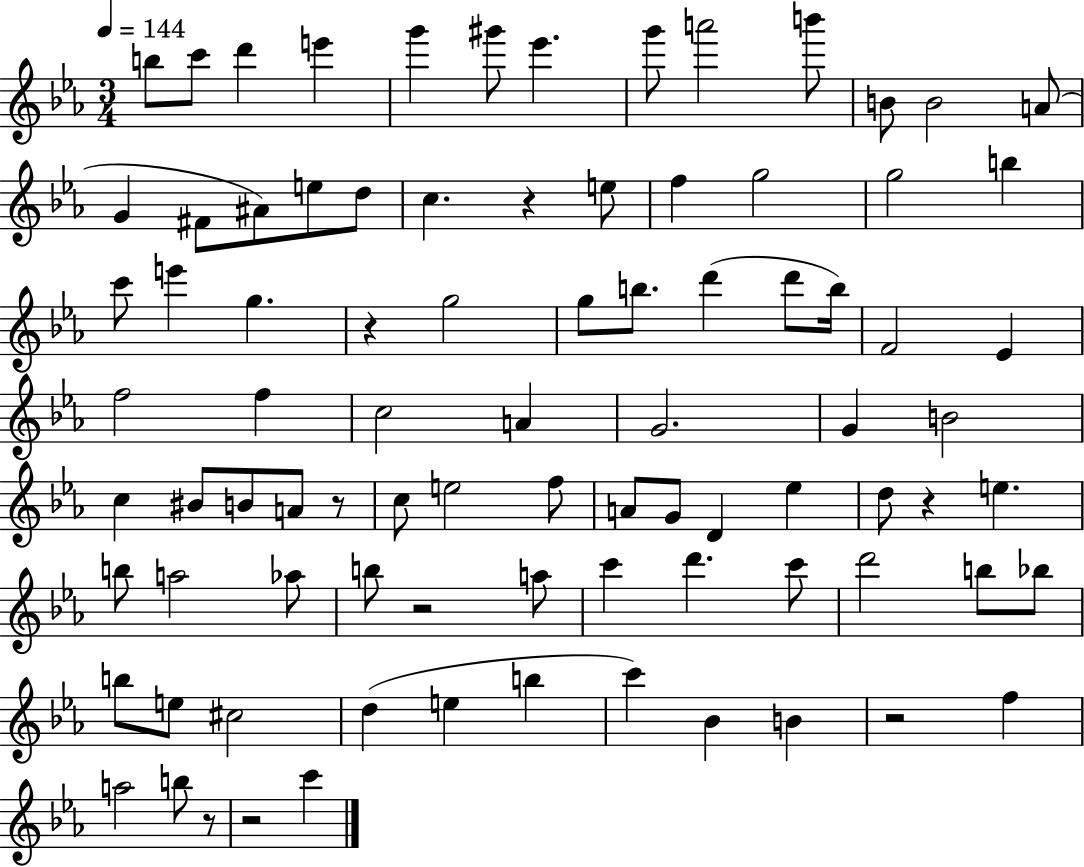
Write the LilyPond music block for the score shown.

{
  \clef treble
  \numericTimeSignature
  \time 3/4
  \key ees \major
  \tempo 4 = 144
  b''8 c'''8 d'''4 e'''4 | g'''4 gis'''8 ees'''4. | g'''8 a'''2 b'''8 | b'8 b'2 a'8( | \break g'4 fis'8 ais'8) e''8 d''8 | c''4. r4 e''8 | f''4 g''2 | g''2 b''4 | \break c'''8 e'''4 g''4. | r4 g''2 | g''8 b''8. d'''4( d'''8 b''16) | f'2 ees'4 | \break f''2 f''4 | c''2 a'4 | g'2. | g'4 b'2 | \break c''4 bis'8 b'8 a'8 r8 | c''8 e''2 f''8 | a'8 g'8 d'4 ees''4 | d''8 r4 e''4. | \break b''8 a''2 aes''8 | b''8 r2 a''8 | c'''4 d'''4. c'''8 | d'''2 b''8 bes''8 | \break b''8 e''8 cis''2 | d''4( e''4 b''4 | c'''4) bes'4 b'4 | r2 f''4 | \break a''2 b''8 r8 | r2 c'''4 | \bar "|."
}